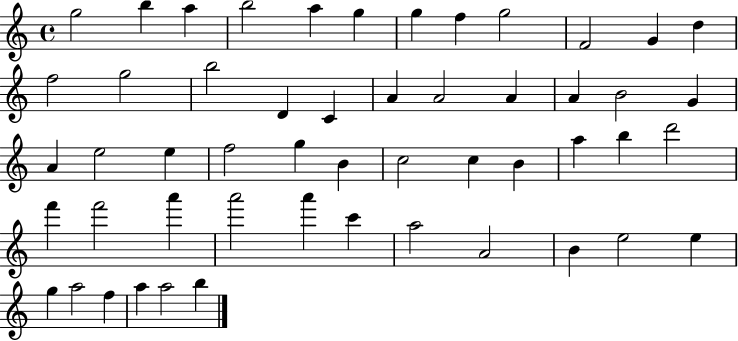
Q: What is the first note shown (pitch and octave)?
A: G5